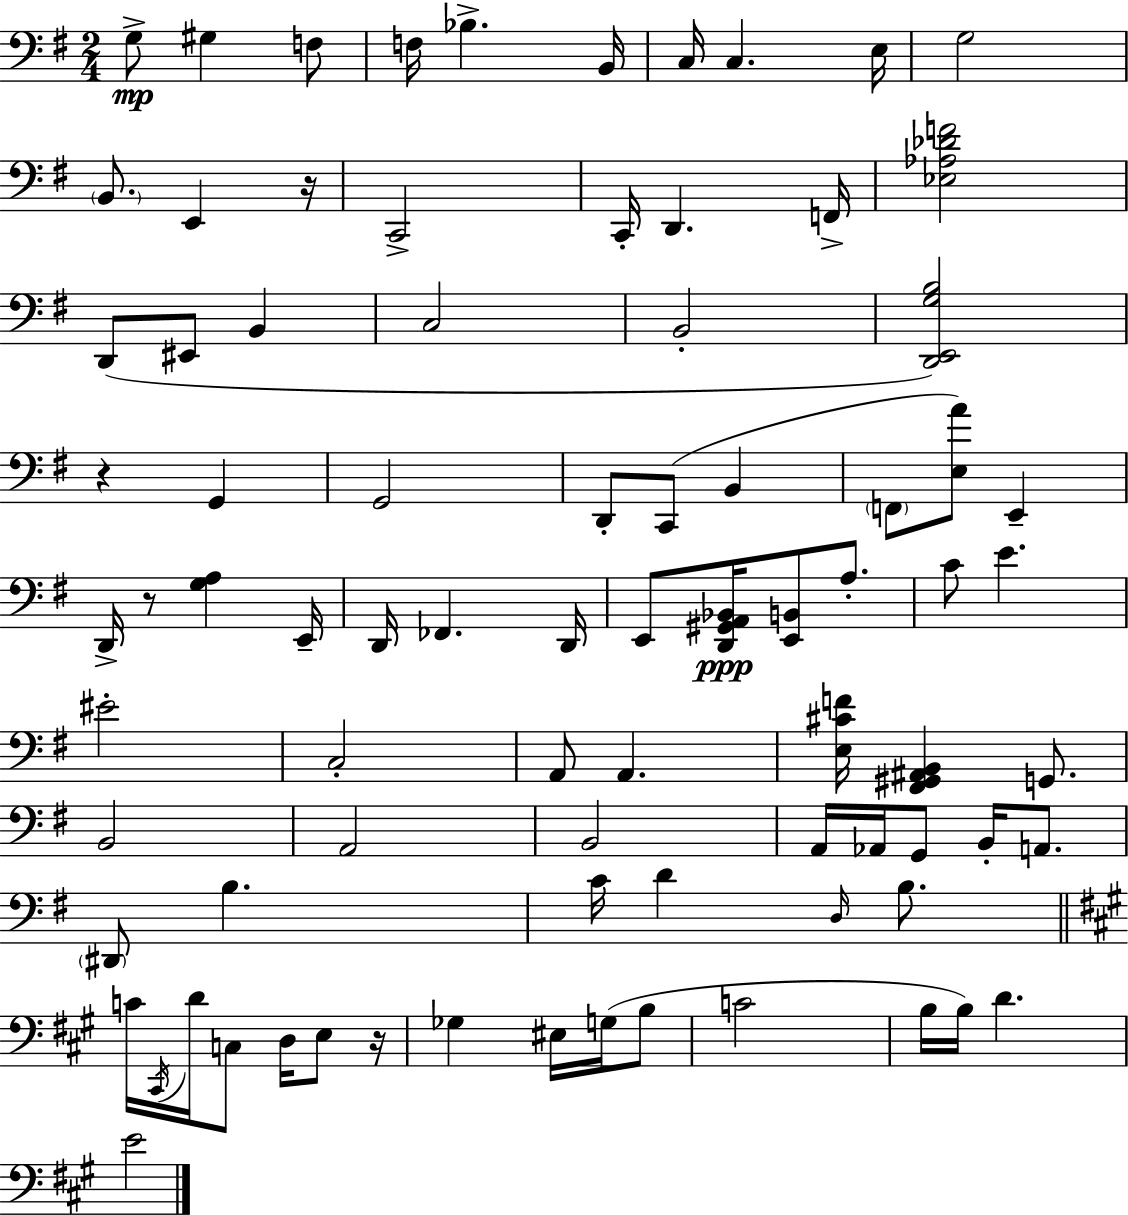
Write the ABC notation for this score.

X:1
T:
M:2/4
L:1/8
K:G clef=bass
!mp!!accent!G, ^G,2 =F, | =F,/2 !accent!_B,3 =B,,/2 | C,/2 C,3 E,/2 | G,4 |
B,,3/2 E,,2 z/2 | !accent!C,,4 | .C,,/2 D,,3 !accent!=F,,/2 | [_E,_A,_D=F]4 |
(D,, ^E,, B,,2 | C,4 | .B,,4 | [D,,E,,G,B,]4) |
z2 G,,2 | G,,4 | .D,, (C,, B,,2 | =F,, [E,A]) !tenuto!E,,2 |
!accent!D,,/2 z [G,A,]2 !tenuto!E,,/2 | D,,/2 _F,,3 D,,/2 | E,, !ppp![D,,^G,,A,,_B,,]/2 [E,,=B,,] .A,3/2 | C E3 |
.^E4 | .C,4 | A,, A,,3 | [E,^C=F]/2 [^F,,^G,,^A,,B,,]2 =G,,3/2 |
B,,4 | A,,4 | B,,4 | A,,/2 _A,,/2 G,, .B,,/2 =A,,3/2 |
^D,, B,3 | C/2 D2 {D,/2} B,3/2 ||
K:A clef=bass
=C/2 {/^C,,/2} D/2 =C, D,/2 E, z/2 | _G,2 ^E,/2 (=G,/2 B, | =C4 | B,/2 B,/2) D3 |
E4 |]